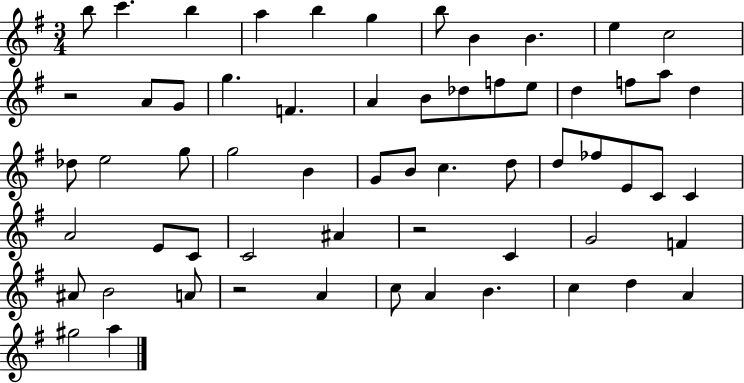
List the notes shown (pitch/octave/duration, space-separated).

B5/e C6/q. B5/q A5/q B5/q G5/q B5/e B4/q B4/q. E5/q C5/h R/h A4/e G4/e G5/q. F4/q. A4/q B4/e Db5/e F5/e E5/e D5/q F5/e A5/e D5/q Db5/e E5/h G5/e G5/h B4/q G4/e B4/e C5/q. D5/e D5/e Fb5/e E4/e C4/e C4/q A4/h E4/e C4/e C4/h A#4/q R/h C4/q G4/h F4/q A#4/e B4/h A4/e R/h A4/q C5/e A4/q B4/q. C5/q D5/q A4/q G#5/h A5/q